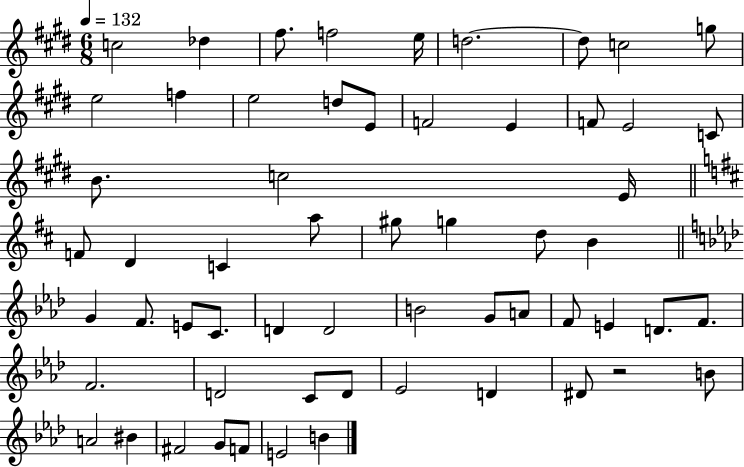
C5/h Db5/q F#5/e. F5/h E5/s D5/h. D5/e C5/h G5/e E5/h F5/q E5/h D5/e E4/e F4/h E4/q F4/e E4/h C4/e B4/e. C5/h E4/s F4/e D4/q C4/q A5/e G#5/e G5/q D5/e B4/q G4/q F4/e. E4/e C4/e. D4/q D4/h B4/h G4/e A4/e F4/e E4/q D4/e. F4/e. F4/h. D4/h C4/e D4/e Eb4/h D4/q D#4/e R/h B4/e A4/h B#4/q F#4/h G4/e F4/e E4/h B4/q